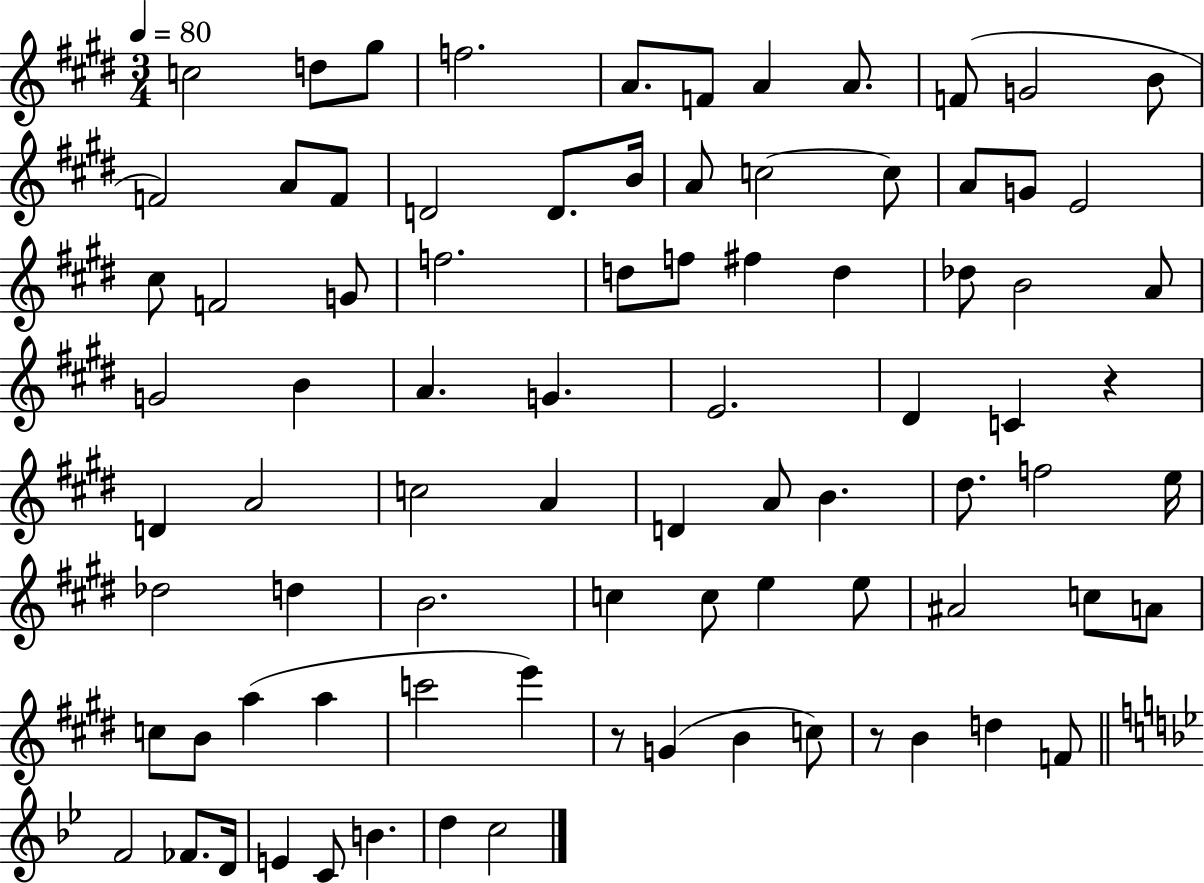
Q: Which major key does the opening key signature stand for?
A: E major